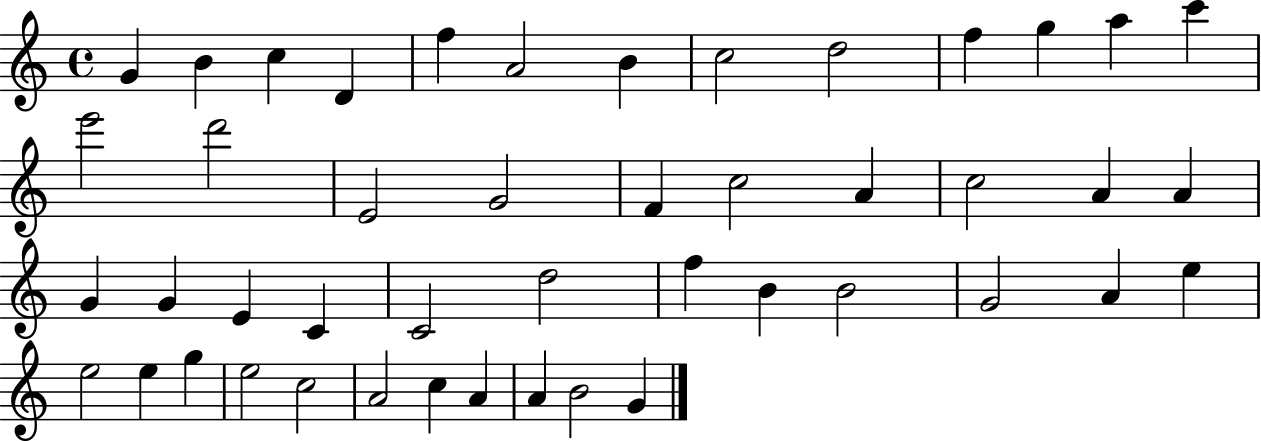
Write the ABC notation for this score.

X:1
T:
M:C
L:1/8
K:C
G2 B2 c2 D2 | f2 A4 B2 | c4 d4 | f2 g2 a2 c'2 |
e'4 d'4 | E4 G4 | F2 c4 A2 | c4 A2 A2 |
G2 G2 E2 C2 | C4 d4 | f2 B2 B4 | G4 A2 e2 |
e4 e2 g2 | e4 c4 | A4 c2 A2 | A2 B4 G2 |]